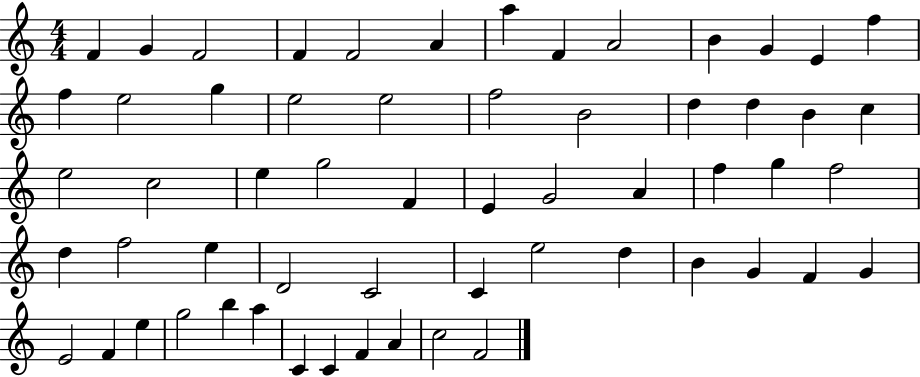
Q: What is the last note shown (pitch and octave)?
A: F4